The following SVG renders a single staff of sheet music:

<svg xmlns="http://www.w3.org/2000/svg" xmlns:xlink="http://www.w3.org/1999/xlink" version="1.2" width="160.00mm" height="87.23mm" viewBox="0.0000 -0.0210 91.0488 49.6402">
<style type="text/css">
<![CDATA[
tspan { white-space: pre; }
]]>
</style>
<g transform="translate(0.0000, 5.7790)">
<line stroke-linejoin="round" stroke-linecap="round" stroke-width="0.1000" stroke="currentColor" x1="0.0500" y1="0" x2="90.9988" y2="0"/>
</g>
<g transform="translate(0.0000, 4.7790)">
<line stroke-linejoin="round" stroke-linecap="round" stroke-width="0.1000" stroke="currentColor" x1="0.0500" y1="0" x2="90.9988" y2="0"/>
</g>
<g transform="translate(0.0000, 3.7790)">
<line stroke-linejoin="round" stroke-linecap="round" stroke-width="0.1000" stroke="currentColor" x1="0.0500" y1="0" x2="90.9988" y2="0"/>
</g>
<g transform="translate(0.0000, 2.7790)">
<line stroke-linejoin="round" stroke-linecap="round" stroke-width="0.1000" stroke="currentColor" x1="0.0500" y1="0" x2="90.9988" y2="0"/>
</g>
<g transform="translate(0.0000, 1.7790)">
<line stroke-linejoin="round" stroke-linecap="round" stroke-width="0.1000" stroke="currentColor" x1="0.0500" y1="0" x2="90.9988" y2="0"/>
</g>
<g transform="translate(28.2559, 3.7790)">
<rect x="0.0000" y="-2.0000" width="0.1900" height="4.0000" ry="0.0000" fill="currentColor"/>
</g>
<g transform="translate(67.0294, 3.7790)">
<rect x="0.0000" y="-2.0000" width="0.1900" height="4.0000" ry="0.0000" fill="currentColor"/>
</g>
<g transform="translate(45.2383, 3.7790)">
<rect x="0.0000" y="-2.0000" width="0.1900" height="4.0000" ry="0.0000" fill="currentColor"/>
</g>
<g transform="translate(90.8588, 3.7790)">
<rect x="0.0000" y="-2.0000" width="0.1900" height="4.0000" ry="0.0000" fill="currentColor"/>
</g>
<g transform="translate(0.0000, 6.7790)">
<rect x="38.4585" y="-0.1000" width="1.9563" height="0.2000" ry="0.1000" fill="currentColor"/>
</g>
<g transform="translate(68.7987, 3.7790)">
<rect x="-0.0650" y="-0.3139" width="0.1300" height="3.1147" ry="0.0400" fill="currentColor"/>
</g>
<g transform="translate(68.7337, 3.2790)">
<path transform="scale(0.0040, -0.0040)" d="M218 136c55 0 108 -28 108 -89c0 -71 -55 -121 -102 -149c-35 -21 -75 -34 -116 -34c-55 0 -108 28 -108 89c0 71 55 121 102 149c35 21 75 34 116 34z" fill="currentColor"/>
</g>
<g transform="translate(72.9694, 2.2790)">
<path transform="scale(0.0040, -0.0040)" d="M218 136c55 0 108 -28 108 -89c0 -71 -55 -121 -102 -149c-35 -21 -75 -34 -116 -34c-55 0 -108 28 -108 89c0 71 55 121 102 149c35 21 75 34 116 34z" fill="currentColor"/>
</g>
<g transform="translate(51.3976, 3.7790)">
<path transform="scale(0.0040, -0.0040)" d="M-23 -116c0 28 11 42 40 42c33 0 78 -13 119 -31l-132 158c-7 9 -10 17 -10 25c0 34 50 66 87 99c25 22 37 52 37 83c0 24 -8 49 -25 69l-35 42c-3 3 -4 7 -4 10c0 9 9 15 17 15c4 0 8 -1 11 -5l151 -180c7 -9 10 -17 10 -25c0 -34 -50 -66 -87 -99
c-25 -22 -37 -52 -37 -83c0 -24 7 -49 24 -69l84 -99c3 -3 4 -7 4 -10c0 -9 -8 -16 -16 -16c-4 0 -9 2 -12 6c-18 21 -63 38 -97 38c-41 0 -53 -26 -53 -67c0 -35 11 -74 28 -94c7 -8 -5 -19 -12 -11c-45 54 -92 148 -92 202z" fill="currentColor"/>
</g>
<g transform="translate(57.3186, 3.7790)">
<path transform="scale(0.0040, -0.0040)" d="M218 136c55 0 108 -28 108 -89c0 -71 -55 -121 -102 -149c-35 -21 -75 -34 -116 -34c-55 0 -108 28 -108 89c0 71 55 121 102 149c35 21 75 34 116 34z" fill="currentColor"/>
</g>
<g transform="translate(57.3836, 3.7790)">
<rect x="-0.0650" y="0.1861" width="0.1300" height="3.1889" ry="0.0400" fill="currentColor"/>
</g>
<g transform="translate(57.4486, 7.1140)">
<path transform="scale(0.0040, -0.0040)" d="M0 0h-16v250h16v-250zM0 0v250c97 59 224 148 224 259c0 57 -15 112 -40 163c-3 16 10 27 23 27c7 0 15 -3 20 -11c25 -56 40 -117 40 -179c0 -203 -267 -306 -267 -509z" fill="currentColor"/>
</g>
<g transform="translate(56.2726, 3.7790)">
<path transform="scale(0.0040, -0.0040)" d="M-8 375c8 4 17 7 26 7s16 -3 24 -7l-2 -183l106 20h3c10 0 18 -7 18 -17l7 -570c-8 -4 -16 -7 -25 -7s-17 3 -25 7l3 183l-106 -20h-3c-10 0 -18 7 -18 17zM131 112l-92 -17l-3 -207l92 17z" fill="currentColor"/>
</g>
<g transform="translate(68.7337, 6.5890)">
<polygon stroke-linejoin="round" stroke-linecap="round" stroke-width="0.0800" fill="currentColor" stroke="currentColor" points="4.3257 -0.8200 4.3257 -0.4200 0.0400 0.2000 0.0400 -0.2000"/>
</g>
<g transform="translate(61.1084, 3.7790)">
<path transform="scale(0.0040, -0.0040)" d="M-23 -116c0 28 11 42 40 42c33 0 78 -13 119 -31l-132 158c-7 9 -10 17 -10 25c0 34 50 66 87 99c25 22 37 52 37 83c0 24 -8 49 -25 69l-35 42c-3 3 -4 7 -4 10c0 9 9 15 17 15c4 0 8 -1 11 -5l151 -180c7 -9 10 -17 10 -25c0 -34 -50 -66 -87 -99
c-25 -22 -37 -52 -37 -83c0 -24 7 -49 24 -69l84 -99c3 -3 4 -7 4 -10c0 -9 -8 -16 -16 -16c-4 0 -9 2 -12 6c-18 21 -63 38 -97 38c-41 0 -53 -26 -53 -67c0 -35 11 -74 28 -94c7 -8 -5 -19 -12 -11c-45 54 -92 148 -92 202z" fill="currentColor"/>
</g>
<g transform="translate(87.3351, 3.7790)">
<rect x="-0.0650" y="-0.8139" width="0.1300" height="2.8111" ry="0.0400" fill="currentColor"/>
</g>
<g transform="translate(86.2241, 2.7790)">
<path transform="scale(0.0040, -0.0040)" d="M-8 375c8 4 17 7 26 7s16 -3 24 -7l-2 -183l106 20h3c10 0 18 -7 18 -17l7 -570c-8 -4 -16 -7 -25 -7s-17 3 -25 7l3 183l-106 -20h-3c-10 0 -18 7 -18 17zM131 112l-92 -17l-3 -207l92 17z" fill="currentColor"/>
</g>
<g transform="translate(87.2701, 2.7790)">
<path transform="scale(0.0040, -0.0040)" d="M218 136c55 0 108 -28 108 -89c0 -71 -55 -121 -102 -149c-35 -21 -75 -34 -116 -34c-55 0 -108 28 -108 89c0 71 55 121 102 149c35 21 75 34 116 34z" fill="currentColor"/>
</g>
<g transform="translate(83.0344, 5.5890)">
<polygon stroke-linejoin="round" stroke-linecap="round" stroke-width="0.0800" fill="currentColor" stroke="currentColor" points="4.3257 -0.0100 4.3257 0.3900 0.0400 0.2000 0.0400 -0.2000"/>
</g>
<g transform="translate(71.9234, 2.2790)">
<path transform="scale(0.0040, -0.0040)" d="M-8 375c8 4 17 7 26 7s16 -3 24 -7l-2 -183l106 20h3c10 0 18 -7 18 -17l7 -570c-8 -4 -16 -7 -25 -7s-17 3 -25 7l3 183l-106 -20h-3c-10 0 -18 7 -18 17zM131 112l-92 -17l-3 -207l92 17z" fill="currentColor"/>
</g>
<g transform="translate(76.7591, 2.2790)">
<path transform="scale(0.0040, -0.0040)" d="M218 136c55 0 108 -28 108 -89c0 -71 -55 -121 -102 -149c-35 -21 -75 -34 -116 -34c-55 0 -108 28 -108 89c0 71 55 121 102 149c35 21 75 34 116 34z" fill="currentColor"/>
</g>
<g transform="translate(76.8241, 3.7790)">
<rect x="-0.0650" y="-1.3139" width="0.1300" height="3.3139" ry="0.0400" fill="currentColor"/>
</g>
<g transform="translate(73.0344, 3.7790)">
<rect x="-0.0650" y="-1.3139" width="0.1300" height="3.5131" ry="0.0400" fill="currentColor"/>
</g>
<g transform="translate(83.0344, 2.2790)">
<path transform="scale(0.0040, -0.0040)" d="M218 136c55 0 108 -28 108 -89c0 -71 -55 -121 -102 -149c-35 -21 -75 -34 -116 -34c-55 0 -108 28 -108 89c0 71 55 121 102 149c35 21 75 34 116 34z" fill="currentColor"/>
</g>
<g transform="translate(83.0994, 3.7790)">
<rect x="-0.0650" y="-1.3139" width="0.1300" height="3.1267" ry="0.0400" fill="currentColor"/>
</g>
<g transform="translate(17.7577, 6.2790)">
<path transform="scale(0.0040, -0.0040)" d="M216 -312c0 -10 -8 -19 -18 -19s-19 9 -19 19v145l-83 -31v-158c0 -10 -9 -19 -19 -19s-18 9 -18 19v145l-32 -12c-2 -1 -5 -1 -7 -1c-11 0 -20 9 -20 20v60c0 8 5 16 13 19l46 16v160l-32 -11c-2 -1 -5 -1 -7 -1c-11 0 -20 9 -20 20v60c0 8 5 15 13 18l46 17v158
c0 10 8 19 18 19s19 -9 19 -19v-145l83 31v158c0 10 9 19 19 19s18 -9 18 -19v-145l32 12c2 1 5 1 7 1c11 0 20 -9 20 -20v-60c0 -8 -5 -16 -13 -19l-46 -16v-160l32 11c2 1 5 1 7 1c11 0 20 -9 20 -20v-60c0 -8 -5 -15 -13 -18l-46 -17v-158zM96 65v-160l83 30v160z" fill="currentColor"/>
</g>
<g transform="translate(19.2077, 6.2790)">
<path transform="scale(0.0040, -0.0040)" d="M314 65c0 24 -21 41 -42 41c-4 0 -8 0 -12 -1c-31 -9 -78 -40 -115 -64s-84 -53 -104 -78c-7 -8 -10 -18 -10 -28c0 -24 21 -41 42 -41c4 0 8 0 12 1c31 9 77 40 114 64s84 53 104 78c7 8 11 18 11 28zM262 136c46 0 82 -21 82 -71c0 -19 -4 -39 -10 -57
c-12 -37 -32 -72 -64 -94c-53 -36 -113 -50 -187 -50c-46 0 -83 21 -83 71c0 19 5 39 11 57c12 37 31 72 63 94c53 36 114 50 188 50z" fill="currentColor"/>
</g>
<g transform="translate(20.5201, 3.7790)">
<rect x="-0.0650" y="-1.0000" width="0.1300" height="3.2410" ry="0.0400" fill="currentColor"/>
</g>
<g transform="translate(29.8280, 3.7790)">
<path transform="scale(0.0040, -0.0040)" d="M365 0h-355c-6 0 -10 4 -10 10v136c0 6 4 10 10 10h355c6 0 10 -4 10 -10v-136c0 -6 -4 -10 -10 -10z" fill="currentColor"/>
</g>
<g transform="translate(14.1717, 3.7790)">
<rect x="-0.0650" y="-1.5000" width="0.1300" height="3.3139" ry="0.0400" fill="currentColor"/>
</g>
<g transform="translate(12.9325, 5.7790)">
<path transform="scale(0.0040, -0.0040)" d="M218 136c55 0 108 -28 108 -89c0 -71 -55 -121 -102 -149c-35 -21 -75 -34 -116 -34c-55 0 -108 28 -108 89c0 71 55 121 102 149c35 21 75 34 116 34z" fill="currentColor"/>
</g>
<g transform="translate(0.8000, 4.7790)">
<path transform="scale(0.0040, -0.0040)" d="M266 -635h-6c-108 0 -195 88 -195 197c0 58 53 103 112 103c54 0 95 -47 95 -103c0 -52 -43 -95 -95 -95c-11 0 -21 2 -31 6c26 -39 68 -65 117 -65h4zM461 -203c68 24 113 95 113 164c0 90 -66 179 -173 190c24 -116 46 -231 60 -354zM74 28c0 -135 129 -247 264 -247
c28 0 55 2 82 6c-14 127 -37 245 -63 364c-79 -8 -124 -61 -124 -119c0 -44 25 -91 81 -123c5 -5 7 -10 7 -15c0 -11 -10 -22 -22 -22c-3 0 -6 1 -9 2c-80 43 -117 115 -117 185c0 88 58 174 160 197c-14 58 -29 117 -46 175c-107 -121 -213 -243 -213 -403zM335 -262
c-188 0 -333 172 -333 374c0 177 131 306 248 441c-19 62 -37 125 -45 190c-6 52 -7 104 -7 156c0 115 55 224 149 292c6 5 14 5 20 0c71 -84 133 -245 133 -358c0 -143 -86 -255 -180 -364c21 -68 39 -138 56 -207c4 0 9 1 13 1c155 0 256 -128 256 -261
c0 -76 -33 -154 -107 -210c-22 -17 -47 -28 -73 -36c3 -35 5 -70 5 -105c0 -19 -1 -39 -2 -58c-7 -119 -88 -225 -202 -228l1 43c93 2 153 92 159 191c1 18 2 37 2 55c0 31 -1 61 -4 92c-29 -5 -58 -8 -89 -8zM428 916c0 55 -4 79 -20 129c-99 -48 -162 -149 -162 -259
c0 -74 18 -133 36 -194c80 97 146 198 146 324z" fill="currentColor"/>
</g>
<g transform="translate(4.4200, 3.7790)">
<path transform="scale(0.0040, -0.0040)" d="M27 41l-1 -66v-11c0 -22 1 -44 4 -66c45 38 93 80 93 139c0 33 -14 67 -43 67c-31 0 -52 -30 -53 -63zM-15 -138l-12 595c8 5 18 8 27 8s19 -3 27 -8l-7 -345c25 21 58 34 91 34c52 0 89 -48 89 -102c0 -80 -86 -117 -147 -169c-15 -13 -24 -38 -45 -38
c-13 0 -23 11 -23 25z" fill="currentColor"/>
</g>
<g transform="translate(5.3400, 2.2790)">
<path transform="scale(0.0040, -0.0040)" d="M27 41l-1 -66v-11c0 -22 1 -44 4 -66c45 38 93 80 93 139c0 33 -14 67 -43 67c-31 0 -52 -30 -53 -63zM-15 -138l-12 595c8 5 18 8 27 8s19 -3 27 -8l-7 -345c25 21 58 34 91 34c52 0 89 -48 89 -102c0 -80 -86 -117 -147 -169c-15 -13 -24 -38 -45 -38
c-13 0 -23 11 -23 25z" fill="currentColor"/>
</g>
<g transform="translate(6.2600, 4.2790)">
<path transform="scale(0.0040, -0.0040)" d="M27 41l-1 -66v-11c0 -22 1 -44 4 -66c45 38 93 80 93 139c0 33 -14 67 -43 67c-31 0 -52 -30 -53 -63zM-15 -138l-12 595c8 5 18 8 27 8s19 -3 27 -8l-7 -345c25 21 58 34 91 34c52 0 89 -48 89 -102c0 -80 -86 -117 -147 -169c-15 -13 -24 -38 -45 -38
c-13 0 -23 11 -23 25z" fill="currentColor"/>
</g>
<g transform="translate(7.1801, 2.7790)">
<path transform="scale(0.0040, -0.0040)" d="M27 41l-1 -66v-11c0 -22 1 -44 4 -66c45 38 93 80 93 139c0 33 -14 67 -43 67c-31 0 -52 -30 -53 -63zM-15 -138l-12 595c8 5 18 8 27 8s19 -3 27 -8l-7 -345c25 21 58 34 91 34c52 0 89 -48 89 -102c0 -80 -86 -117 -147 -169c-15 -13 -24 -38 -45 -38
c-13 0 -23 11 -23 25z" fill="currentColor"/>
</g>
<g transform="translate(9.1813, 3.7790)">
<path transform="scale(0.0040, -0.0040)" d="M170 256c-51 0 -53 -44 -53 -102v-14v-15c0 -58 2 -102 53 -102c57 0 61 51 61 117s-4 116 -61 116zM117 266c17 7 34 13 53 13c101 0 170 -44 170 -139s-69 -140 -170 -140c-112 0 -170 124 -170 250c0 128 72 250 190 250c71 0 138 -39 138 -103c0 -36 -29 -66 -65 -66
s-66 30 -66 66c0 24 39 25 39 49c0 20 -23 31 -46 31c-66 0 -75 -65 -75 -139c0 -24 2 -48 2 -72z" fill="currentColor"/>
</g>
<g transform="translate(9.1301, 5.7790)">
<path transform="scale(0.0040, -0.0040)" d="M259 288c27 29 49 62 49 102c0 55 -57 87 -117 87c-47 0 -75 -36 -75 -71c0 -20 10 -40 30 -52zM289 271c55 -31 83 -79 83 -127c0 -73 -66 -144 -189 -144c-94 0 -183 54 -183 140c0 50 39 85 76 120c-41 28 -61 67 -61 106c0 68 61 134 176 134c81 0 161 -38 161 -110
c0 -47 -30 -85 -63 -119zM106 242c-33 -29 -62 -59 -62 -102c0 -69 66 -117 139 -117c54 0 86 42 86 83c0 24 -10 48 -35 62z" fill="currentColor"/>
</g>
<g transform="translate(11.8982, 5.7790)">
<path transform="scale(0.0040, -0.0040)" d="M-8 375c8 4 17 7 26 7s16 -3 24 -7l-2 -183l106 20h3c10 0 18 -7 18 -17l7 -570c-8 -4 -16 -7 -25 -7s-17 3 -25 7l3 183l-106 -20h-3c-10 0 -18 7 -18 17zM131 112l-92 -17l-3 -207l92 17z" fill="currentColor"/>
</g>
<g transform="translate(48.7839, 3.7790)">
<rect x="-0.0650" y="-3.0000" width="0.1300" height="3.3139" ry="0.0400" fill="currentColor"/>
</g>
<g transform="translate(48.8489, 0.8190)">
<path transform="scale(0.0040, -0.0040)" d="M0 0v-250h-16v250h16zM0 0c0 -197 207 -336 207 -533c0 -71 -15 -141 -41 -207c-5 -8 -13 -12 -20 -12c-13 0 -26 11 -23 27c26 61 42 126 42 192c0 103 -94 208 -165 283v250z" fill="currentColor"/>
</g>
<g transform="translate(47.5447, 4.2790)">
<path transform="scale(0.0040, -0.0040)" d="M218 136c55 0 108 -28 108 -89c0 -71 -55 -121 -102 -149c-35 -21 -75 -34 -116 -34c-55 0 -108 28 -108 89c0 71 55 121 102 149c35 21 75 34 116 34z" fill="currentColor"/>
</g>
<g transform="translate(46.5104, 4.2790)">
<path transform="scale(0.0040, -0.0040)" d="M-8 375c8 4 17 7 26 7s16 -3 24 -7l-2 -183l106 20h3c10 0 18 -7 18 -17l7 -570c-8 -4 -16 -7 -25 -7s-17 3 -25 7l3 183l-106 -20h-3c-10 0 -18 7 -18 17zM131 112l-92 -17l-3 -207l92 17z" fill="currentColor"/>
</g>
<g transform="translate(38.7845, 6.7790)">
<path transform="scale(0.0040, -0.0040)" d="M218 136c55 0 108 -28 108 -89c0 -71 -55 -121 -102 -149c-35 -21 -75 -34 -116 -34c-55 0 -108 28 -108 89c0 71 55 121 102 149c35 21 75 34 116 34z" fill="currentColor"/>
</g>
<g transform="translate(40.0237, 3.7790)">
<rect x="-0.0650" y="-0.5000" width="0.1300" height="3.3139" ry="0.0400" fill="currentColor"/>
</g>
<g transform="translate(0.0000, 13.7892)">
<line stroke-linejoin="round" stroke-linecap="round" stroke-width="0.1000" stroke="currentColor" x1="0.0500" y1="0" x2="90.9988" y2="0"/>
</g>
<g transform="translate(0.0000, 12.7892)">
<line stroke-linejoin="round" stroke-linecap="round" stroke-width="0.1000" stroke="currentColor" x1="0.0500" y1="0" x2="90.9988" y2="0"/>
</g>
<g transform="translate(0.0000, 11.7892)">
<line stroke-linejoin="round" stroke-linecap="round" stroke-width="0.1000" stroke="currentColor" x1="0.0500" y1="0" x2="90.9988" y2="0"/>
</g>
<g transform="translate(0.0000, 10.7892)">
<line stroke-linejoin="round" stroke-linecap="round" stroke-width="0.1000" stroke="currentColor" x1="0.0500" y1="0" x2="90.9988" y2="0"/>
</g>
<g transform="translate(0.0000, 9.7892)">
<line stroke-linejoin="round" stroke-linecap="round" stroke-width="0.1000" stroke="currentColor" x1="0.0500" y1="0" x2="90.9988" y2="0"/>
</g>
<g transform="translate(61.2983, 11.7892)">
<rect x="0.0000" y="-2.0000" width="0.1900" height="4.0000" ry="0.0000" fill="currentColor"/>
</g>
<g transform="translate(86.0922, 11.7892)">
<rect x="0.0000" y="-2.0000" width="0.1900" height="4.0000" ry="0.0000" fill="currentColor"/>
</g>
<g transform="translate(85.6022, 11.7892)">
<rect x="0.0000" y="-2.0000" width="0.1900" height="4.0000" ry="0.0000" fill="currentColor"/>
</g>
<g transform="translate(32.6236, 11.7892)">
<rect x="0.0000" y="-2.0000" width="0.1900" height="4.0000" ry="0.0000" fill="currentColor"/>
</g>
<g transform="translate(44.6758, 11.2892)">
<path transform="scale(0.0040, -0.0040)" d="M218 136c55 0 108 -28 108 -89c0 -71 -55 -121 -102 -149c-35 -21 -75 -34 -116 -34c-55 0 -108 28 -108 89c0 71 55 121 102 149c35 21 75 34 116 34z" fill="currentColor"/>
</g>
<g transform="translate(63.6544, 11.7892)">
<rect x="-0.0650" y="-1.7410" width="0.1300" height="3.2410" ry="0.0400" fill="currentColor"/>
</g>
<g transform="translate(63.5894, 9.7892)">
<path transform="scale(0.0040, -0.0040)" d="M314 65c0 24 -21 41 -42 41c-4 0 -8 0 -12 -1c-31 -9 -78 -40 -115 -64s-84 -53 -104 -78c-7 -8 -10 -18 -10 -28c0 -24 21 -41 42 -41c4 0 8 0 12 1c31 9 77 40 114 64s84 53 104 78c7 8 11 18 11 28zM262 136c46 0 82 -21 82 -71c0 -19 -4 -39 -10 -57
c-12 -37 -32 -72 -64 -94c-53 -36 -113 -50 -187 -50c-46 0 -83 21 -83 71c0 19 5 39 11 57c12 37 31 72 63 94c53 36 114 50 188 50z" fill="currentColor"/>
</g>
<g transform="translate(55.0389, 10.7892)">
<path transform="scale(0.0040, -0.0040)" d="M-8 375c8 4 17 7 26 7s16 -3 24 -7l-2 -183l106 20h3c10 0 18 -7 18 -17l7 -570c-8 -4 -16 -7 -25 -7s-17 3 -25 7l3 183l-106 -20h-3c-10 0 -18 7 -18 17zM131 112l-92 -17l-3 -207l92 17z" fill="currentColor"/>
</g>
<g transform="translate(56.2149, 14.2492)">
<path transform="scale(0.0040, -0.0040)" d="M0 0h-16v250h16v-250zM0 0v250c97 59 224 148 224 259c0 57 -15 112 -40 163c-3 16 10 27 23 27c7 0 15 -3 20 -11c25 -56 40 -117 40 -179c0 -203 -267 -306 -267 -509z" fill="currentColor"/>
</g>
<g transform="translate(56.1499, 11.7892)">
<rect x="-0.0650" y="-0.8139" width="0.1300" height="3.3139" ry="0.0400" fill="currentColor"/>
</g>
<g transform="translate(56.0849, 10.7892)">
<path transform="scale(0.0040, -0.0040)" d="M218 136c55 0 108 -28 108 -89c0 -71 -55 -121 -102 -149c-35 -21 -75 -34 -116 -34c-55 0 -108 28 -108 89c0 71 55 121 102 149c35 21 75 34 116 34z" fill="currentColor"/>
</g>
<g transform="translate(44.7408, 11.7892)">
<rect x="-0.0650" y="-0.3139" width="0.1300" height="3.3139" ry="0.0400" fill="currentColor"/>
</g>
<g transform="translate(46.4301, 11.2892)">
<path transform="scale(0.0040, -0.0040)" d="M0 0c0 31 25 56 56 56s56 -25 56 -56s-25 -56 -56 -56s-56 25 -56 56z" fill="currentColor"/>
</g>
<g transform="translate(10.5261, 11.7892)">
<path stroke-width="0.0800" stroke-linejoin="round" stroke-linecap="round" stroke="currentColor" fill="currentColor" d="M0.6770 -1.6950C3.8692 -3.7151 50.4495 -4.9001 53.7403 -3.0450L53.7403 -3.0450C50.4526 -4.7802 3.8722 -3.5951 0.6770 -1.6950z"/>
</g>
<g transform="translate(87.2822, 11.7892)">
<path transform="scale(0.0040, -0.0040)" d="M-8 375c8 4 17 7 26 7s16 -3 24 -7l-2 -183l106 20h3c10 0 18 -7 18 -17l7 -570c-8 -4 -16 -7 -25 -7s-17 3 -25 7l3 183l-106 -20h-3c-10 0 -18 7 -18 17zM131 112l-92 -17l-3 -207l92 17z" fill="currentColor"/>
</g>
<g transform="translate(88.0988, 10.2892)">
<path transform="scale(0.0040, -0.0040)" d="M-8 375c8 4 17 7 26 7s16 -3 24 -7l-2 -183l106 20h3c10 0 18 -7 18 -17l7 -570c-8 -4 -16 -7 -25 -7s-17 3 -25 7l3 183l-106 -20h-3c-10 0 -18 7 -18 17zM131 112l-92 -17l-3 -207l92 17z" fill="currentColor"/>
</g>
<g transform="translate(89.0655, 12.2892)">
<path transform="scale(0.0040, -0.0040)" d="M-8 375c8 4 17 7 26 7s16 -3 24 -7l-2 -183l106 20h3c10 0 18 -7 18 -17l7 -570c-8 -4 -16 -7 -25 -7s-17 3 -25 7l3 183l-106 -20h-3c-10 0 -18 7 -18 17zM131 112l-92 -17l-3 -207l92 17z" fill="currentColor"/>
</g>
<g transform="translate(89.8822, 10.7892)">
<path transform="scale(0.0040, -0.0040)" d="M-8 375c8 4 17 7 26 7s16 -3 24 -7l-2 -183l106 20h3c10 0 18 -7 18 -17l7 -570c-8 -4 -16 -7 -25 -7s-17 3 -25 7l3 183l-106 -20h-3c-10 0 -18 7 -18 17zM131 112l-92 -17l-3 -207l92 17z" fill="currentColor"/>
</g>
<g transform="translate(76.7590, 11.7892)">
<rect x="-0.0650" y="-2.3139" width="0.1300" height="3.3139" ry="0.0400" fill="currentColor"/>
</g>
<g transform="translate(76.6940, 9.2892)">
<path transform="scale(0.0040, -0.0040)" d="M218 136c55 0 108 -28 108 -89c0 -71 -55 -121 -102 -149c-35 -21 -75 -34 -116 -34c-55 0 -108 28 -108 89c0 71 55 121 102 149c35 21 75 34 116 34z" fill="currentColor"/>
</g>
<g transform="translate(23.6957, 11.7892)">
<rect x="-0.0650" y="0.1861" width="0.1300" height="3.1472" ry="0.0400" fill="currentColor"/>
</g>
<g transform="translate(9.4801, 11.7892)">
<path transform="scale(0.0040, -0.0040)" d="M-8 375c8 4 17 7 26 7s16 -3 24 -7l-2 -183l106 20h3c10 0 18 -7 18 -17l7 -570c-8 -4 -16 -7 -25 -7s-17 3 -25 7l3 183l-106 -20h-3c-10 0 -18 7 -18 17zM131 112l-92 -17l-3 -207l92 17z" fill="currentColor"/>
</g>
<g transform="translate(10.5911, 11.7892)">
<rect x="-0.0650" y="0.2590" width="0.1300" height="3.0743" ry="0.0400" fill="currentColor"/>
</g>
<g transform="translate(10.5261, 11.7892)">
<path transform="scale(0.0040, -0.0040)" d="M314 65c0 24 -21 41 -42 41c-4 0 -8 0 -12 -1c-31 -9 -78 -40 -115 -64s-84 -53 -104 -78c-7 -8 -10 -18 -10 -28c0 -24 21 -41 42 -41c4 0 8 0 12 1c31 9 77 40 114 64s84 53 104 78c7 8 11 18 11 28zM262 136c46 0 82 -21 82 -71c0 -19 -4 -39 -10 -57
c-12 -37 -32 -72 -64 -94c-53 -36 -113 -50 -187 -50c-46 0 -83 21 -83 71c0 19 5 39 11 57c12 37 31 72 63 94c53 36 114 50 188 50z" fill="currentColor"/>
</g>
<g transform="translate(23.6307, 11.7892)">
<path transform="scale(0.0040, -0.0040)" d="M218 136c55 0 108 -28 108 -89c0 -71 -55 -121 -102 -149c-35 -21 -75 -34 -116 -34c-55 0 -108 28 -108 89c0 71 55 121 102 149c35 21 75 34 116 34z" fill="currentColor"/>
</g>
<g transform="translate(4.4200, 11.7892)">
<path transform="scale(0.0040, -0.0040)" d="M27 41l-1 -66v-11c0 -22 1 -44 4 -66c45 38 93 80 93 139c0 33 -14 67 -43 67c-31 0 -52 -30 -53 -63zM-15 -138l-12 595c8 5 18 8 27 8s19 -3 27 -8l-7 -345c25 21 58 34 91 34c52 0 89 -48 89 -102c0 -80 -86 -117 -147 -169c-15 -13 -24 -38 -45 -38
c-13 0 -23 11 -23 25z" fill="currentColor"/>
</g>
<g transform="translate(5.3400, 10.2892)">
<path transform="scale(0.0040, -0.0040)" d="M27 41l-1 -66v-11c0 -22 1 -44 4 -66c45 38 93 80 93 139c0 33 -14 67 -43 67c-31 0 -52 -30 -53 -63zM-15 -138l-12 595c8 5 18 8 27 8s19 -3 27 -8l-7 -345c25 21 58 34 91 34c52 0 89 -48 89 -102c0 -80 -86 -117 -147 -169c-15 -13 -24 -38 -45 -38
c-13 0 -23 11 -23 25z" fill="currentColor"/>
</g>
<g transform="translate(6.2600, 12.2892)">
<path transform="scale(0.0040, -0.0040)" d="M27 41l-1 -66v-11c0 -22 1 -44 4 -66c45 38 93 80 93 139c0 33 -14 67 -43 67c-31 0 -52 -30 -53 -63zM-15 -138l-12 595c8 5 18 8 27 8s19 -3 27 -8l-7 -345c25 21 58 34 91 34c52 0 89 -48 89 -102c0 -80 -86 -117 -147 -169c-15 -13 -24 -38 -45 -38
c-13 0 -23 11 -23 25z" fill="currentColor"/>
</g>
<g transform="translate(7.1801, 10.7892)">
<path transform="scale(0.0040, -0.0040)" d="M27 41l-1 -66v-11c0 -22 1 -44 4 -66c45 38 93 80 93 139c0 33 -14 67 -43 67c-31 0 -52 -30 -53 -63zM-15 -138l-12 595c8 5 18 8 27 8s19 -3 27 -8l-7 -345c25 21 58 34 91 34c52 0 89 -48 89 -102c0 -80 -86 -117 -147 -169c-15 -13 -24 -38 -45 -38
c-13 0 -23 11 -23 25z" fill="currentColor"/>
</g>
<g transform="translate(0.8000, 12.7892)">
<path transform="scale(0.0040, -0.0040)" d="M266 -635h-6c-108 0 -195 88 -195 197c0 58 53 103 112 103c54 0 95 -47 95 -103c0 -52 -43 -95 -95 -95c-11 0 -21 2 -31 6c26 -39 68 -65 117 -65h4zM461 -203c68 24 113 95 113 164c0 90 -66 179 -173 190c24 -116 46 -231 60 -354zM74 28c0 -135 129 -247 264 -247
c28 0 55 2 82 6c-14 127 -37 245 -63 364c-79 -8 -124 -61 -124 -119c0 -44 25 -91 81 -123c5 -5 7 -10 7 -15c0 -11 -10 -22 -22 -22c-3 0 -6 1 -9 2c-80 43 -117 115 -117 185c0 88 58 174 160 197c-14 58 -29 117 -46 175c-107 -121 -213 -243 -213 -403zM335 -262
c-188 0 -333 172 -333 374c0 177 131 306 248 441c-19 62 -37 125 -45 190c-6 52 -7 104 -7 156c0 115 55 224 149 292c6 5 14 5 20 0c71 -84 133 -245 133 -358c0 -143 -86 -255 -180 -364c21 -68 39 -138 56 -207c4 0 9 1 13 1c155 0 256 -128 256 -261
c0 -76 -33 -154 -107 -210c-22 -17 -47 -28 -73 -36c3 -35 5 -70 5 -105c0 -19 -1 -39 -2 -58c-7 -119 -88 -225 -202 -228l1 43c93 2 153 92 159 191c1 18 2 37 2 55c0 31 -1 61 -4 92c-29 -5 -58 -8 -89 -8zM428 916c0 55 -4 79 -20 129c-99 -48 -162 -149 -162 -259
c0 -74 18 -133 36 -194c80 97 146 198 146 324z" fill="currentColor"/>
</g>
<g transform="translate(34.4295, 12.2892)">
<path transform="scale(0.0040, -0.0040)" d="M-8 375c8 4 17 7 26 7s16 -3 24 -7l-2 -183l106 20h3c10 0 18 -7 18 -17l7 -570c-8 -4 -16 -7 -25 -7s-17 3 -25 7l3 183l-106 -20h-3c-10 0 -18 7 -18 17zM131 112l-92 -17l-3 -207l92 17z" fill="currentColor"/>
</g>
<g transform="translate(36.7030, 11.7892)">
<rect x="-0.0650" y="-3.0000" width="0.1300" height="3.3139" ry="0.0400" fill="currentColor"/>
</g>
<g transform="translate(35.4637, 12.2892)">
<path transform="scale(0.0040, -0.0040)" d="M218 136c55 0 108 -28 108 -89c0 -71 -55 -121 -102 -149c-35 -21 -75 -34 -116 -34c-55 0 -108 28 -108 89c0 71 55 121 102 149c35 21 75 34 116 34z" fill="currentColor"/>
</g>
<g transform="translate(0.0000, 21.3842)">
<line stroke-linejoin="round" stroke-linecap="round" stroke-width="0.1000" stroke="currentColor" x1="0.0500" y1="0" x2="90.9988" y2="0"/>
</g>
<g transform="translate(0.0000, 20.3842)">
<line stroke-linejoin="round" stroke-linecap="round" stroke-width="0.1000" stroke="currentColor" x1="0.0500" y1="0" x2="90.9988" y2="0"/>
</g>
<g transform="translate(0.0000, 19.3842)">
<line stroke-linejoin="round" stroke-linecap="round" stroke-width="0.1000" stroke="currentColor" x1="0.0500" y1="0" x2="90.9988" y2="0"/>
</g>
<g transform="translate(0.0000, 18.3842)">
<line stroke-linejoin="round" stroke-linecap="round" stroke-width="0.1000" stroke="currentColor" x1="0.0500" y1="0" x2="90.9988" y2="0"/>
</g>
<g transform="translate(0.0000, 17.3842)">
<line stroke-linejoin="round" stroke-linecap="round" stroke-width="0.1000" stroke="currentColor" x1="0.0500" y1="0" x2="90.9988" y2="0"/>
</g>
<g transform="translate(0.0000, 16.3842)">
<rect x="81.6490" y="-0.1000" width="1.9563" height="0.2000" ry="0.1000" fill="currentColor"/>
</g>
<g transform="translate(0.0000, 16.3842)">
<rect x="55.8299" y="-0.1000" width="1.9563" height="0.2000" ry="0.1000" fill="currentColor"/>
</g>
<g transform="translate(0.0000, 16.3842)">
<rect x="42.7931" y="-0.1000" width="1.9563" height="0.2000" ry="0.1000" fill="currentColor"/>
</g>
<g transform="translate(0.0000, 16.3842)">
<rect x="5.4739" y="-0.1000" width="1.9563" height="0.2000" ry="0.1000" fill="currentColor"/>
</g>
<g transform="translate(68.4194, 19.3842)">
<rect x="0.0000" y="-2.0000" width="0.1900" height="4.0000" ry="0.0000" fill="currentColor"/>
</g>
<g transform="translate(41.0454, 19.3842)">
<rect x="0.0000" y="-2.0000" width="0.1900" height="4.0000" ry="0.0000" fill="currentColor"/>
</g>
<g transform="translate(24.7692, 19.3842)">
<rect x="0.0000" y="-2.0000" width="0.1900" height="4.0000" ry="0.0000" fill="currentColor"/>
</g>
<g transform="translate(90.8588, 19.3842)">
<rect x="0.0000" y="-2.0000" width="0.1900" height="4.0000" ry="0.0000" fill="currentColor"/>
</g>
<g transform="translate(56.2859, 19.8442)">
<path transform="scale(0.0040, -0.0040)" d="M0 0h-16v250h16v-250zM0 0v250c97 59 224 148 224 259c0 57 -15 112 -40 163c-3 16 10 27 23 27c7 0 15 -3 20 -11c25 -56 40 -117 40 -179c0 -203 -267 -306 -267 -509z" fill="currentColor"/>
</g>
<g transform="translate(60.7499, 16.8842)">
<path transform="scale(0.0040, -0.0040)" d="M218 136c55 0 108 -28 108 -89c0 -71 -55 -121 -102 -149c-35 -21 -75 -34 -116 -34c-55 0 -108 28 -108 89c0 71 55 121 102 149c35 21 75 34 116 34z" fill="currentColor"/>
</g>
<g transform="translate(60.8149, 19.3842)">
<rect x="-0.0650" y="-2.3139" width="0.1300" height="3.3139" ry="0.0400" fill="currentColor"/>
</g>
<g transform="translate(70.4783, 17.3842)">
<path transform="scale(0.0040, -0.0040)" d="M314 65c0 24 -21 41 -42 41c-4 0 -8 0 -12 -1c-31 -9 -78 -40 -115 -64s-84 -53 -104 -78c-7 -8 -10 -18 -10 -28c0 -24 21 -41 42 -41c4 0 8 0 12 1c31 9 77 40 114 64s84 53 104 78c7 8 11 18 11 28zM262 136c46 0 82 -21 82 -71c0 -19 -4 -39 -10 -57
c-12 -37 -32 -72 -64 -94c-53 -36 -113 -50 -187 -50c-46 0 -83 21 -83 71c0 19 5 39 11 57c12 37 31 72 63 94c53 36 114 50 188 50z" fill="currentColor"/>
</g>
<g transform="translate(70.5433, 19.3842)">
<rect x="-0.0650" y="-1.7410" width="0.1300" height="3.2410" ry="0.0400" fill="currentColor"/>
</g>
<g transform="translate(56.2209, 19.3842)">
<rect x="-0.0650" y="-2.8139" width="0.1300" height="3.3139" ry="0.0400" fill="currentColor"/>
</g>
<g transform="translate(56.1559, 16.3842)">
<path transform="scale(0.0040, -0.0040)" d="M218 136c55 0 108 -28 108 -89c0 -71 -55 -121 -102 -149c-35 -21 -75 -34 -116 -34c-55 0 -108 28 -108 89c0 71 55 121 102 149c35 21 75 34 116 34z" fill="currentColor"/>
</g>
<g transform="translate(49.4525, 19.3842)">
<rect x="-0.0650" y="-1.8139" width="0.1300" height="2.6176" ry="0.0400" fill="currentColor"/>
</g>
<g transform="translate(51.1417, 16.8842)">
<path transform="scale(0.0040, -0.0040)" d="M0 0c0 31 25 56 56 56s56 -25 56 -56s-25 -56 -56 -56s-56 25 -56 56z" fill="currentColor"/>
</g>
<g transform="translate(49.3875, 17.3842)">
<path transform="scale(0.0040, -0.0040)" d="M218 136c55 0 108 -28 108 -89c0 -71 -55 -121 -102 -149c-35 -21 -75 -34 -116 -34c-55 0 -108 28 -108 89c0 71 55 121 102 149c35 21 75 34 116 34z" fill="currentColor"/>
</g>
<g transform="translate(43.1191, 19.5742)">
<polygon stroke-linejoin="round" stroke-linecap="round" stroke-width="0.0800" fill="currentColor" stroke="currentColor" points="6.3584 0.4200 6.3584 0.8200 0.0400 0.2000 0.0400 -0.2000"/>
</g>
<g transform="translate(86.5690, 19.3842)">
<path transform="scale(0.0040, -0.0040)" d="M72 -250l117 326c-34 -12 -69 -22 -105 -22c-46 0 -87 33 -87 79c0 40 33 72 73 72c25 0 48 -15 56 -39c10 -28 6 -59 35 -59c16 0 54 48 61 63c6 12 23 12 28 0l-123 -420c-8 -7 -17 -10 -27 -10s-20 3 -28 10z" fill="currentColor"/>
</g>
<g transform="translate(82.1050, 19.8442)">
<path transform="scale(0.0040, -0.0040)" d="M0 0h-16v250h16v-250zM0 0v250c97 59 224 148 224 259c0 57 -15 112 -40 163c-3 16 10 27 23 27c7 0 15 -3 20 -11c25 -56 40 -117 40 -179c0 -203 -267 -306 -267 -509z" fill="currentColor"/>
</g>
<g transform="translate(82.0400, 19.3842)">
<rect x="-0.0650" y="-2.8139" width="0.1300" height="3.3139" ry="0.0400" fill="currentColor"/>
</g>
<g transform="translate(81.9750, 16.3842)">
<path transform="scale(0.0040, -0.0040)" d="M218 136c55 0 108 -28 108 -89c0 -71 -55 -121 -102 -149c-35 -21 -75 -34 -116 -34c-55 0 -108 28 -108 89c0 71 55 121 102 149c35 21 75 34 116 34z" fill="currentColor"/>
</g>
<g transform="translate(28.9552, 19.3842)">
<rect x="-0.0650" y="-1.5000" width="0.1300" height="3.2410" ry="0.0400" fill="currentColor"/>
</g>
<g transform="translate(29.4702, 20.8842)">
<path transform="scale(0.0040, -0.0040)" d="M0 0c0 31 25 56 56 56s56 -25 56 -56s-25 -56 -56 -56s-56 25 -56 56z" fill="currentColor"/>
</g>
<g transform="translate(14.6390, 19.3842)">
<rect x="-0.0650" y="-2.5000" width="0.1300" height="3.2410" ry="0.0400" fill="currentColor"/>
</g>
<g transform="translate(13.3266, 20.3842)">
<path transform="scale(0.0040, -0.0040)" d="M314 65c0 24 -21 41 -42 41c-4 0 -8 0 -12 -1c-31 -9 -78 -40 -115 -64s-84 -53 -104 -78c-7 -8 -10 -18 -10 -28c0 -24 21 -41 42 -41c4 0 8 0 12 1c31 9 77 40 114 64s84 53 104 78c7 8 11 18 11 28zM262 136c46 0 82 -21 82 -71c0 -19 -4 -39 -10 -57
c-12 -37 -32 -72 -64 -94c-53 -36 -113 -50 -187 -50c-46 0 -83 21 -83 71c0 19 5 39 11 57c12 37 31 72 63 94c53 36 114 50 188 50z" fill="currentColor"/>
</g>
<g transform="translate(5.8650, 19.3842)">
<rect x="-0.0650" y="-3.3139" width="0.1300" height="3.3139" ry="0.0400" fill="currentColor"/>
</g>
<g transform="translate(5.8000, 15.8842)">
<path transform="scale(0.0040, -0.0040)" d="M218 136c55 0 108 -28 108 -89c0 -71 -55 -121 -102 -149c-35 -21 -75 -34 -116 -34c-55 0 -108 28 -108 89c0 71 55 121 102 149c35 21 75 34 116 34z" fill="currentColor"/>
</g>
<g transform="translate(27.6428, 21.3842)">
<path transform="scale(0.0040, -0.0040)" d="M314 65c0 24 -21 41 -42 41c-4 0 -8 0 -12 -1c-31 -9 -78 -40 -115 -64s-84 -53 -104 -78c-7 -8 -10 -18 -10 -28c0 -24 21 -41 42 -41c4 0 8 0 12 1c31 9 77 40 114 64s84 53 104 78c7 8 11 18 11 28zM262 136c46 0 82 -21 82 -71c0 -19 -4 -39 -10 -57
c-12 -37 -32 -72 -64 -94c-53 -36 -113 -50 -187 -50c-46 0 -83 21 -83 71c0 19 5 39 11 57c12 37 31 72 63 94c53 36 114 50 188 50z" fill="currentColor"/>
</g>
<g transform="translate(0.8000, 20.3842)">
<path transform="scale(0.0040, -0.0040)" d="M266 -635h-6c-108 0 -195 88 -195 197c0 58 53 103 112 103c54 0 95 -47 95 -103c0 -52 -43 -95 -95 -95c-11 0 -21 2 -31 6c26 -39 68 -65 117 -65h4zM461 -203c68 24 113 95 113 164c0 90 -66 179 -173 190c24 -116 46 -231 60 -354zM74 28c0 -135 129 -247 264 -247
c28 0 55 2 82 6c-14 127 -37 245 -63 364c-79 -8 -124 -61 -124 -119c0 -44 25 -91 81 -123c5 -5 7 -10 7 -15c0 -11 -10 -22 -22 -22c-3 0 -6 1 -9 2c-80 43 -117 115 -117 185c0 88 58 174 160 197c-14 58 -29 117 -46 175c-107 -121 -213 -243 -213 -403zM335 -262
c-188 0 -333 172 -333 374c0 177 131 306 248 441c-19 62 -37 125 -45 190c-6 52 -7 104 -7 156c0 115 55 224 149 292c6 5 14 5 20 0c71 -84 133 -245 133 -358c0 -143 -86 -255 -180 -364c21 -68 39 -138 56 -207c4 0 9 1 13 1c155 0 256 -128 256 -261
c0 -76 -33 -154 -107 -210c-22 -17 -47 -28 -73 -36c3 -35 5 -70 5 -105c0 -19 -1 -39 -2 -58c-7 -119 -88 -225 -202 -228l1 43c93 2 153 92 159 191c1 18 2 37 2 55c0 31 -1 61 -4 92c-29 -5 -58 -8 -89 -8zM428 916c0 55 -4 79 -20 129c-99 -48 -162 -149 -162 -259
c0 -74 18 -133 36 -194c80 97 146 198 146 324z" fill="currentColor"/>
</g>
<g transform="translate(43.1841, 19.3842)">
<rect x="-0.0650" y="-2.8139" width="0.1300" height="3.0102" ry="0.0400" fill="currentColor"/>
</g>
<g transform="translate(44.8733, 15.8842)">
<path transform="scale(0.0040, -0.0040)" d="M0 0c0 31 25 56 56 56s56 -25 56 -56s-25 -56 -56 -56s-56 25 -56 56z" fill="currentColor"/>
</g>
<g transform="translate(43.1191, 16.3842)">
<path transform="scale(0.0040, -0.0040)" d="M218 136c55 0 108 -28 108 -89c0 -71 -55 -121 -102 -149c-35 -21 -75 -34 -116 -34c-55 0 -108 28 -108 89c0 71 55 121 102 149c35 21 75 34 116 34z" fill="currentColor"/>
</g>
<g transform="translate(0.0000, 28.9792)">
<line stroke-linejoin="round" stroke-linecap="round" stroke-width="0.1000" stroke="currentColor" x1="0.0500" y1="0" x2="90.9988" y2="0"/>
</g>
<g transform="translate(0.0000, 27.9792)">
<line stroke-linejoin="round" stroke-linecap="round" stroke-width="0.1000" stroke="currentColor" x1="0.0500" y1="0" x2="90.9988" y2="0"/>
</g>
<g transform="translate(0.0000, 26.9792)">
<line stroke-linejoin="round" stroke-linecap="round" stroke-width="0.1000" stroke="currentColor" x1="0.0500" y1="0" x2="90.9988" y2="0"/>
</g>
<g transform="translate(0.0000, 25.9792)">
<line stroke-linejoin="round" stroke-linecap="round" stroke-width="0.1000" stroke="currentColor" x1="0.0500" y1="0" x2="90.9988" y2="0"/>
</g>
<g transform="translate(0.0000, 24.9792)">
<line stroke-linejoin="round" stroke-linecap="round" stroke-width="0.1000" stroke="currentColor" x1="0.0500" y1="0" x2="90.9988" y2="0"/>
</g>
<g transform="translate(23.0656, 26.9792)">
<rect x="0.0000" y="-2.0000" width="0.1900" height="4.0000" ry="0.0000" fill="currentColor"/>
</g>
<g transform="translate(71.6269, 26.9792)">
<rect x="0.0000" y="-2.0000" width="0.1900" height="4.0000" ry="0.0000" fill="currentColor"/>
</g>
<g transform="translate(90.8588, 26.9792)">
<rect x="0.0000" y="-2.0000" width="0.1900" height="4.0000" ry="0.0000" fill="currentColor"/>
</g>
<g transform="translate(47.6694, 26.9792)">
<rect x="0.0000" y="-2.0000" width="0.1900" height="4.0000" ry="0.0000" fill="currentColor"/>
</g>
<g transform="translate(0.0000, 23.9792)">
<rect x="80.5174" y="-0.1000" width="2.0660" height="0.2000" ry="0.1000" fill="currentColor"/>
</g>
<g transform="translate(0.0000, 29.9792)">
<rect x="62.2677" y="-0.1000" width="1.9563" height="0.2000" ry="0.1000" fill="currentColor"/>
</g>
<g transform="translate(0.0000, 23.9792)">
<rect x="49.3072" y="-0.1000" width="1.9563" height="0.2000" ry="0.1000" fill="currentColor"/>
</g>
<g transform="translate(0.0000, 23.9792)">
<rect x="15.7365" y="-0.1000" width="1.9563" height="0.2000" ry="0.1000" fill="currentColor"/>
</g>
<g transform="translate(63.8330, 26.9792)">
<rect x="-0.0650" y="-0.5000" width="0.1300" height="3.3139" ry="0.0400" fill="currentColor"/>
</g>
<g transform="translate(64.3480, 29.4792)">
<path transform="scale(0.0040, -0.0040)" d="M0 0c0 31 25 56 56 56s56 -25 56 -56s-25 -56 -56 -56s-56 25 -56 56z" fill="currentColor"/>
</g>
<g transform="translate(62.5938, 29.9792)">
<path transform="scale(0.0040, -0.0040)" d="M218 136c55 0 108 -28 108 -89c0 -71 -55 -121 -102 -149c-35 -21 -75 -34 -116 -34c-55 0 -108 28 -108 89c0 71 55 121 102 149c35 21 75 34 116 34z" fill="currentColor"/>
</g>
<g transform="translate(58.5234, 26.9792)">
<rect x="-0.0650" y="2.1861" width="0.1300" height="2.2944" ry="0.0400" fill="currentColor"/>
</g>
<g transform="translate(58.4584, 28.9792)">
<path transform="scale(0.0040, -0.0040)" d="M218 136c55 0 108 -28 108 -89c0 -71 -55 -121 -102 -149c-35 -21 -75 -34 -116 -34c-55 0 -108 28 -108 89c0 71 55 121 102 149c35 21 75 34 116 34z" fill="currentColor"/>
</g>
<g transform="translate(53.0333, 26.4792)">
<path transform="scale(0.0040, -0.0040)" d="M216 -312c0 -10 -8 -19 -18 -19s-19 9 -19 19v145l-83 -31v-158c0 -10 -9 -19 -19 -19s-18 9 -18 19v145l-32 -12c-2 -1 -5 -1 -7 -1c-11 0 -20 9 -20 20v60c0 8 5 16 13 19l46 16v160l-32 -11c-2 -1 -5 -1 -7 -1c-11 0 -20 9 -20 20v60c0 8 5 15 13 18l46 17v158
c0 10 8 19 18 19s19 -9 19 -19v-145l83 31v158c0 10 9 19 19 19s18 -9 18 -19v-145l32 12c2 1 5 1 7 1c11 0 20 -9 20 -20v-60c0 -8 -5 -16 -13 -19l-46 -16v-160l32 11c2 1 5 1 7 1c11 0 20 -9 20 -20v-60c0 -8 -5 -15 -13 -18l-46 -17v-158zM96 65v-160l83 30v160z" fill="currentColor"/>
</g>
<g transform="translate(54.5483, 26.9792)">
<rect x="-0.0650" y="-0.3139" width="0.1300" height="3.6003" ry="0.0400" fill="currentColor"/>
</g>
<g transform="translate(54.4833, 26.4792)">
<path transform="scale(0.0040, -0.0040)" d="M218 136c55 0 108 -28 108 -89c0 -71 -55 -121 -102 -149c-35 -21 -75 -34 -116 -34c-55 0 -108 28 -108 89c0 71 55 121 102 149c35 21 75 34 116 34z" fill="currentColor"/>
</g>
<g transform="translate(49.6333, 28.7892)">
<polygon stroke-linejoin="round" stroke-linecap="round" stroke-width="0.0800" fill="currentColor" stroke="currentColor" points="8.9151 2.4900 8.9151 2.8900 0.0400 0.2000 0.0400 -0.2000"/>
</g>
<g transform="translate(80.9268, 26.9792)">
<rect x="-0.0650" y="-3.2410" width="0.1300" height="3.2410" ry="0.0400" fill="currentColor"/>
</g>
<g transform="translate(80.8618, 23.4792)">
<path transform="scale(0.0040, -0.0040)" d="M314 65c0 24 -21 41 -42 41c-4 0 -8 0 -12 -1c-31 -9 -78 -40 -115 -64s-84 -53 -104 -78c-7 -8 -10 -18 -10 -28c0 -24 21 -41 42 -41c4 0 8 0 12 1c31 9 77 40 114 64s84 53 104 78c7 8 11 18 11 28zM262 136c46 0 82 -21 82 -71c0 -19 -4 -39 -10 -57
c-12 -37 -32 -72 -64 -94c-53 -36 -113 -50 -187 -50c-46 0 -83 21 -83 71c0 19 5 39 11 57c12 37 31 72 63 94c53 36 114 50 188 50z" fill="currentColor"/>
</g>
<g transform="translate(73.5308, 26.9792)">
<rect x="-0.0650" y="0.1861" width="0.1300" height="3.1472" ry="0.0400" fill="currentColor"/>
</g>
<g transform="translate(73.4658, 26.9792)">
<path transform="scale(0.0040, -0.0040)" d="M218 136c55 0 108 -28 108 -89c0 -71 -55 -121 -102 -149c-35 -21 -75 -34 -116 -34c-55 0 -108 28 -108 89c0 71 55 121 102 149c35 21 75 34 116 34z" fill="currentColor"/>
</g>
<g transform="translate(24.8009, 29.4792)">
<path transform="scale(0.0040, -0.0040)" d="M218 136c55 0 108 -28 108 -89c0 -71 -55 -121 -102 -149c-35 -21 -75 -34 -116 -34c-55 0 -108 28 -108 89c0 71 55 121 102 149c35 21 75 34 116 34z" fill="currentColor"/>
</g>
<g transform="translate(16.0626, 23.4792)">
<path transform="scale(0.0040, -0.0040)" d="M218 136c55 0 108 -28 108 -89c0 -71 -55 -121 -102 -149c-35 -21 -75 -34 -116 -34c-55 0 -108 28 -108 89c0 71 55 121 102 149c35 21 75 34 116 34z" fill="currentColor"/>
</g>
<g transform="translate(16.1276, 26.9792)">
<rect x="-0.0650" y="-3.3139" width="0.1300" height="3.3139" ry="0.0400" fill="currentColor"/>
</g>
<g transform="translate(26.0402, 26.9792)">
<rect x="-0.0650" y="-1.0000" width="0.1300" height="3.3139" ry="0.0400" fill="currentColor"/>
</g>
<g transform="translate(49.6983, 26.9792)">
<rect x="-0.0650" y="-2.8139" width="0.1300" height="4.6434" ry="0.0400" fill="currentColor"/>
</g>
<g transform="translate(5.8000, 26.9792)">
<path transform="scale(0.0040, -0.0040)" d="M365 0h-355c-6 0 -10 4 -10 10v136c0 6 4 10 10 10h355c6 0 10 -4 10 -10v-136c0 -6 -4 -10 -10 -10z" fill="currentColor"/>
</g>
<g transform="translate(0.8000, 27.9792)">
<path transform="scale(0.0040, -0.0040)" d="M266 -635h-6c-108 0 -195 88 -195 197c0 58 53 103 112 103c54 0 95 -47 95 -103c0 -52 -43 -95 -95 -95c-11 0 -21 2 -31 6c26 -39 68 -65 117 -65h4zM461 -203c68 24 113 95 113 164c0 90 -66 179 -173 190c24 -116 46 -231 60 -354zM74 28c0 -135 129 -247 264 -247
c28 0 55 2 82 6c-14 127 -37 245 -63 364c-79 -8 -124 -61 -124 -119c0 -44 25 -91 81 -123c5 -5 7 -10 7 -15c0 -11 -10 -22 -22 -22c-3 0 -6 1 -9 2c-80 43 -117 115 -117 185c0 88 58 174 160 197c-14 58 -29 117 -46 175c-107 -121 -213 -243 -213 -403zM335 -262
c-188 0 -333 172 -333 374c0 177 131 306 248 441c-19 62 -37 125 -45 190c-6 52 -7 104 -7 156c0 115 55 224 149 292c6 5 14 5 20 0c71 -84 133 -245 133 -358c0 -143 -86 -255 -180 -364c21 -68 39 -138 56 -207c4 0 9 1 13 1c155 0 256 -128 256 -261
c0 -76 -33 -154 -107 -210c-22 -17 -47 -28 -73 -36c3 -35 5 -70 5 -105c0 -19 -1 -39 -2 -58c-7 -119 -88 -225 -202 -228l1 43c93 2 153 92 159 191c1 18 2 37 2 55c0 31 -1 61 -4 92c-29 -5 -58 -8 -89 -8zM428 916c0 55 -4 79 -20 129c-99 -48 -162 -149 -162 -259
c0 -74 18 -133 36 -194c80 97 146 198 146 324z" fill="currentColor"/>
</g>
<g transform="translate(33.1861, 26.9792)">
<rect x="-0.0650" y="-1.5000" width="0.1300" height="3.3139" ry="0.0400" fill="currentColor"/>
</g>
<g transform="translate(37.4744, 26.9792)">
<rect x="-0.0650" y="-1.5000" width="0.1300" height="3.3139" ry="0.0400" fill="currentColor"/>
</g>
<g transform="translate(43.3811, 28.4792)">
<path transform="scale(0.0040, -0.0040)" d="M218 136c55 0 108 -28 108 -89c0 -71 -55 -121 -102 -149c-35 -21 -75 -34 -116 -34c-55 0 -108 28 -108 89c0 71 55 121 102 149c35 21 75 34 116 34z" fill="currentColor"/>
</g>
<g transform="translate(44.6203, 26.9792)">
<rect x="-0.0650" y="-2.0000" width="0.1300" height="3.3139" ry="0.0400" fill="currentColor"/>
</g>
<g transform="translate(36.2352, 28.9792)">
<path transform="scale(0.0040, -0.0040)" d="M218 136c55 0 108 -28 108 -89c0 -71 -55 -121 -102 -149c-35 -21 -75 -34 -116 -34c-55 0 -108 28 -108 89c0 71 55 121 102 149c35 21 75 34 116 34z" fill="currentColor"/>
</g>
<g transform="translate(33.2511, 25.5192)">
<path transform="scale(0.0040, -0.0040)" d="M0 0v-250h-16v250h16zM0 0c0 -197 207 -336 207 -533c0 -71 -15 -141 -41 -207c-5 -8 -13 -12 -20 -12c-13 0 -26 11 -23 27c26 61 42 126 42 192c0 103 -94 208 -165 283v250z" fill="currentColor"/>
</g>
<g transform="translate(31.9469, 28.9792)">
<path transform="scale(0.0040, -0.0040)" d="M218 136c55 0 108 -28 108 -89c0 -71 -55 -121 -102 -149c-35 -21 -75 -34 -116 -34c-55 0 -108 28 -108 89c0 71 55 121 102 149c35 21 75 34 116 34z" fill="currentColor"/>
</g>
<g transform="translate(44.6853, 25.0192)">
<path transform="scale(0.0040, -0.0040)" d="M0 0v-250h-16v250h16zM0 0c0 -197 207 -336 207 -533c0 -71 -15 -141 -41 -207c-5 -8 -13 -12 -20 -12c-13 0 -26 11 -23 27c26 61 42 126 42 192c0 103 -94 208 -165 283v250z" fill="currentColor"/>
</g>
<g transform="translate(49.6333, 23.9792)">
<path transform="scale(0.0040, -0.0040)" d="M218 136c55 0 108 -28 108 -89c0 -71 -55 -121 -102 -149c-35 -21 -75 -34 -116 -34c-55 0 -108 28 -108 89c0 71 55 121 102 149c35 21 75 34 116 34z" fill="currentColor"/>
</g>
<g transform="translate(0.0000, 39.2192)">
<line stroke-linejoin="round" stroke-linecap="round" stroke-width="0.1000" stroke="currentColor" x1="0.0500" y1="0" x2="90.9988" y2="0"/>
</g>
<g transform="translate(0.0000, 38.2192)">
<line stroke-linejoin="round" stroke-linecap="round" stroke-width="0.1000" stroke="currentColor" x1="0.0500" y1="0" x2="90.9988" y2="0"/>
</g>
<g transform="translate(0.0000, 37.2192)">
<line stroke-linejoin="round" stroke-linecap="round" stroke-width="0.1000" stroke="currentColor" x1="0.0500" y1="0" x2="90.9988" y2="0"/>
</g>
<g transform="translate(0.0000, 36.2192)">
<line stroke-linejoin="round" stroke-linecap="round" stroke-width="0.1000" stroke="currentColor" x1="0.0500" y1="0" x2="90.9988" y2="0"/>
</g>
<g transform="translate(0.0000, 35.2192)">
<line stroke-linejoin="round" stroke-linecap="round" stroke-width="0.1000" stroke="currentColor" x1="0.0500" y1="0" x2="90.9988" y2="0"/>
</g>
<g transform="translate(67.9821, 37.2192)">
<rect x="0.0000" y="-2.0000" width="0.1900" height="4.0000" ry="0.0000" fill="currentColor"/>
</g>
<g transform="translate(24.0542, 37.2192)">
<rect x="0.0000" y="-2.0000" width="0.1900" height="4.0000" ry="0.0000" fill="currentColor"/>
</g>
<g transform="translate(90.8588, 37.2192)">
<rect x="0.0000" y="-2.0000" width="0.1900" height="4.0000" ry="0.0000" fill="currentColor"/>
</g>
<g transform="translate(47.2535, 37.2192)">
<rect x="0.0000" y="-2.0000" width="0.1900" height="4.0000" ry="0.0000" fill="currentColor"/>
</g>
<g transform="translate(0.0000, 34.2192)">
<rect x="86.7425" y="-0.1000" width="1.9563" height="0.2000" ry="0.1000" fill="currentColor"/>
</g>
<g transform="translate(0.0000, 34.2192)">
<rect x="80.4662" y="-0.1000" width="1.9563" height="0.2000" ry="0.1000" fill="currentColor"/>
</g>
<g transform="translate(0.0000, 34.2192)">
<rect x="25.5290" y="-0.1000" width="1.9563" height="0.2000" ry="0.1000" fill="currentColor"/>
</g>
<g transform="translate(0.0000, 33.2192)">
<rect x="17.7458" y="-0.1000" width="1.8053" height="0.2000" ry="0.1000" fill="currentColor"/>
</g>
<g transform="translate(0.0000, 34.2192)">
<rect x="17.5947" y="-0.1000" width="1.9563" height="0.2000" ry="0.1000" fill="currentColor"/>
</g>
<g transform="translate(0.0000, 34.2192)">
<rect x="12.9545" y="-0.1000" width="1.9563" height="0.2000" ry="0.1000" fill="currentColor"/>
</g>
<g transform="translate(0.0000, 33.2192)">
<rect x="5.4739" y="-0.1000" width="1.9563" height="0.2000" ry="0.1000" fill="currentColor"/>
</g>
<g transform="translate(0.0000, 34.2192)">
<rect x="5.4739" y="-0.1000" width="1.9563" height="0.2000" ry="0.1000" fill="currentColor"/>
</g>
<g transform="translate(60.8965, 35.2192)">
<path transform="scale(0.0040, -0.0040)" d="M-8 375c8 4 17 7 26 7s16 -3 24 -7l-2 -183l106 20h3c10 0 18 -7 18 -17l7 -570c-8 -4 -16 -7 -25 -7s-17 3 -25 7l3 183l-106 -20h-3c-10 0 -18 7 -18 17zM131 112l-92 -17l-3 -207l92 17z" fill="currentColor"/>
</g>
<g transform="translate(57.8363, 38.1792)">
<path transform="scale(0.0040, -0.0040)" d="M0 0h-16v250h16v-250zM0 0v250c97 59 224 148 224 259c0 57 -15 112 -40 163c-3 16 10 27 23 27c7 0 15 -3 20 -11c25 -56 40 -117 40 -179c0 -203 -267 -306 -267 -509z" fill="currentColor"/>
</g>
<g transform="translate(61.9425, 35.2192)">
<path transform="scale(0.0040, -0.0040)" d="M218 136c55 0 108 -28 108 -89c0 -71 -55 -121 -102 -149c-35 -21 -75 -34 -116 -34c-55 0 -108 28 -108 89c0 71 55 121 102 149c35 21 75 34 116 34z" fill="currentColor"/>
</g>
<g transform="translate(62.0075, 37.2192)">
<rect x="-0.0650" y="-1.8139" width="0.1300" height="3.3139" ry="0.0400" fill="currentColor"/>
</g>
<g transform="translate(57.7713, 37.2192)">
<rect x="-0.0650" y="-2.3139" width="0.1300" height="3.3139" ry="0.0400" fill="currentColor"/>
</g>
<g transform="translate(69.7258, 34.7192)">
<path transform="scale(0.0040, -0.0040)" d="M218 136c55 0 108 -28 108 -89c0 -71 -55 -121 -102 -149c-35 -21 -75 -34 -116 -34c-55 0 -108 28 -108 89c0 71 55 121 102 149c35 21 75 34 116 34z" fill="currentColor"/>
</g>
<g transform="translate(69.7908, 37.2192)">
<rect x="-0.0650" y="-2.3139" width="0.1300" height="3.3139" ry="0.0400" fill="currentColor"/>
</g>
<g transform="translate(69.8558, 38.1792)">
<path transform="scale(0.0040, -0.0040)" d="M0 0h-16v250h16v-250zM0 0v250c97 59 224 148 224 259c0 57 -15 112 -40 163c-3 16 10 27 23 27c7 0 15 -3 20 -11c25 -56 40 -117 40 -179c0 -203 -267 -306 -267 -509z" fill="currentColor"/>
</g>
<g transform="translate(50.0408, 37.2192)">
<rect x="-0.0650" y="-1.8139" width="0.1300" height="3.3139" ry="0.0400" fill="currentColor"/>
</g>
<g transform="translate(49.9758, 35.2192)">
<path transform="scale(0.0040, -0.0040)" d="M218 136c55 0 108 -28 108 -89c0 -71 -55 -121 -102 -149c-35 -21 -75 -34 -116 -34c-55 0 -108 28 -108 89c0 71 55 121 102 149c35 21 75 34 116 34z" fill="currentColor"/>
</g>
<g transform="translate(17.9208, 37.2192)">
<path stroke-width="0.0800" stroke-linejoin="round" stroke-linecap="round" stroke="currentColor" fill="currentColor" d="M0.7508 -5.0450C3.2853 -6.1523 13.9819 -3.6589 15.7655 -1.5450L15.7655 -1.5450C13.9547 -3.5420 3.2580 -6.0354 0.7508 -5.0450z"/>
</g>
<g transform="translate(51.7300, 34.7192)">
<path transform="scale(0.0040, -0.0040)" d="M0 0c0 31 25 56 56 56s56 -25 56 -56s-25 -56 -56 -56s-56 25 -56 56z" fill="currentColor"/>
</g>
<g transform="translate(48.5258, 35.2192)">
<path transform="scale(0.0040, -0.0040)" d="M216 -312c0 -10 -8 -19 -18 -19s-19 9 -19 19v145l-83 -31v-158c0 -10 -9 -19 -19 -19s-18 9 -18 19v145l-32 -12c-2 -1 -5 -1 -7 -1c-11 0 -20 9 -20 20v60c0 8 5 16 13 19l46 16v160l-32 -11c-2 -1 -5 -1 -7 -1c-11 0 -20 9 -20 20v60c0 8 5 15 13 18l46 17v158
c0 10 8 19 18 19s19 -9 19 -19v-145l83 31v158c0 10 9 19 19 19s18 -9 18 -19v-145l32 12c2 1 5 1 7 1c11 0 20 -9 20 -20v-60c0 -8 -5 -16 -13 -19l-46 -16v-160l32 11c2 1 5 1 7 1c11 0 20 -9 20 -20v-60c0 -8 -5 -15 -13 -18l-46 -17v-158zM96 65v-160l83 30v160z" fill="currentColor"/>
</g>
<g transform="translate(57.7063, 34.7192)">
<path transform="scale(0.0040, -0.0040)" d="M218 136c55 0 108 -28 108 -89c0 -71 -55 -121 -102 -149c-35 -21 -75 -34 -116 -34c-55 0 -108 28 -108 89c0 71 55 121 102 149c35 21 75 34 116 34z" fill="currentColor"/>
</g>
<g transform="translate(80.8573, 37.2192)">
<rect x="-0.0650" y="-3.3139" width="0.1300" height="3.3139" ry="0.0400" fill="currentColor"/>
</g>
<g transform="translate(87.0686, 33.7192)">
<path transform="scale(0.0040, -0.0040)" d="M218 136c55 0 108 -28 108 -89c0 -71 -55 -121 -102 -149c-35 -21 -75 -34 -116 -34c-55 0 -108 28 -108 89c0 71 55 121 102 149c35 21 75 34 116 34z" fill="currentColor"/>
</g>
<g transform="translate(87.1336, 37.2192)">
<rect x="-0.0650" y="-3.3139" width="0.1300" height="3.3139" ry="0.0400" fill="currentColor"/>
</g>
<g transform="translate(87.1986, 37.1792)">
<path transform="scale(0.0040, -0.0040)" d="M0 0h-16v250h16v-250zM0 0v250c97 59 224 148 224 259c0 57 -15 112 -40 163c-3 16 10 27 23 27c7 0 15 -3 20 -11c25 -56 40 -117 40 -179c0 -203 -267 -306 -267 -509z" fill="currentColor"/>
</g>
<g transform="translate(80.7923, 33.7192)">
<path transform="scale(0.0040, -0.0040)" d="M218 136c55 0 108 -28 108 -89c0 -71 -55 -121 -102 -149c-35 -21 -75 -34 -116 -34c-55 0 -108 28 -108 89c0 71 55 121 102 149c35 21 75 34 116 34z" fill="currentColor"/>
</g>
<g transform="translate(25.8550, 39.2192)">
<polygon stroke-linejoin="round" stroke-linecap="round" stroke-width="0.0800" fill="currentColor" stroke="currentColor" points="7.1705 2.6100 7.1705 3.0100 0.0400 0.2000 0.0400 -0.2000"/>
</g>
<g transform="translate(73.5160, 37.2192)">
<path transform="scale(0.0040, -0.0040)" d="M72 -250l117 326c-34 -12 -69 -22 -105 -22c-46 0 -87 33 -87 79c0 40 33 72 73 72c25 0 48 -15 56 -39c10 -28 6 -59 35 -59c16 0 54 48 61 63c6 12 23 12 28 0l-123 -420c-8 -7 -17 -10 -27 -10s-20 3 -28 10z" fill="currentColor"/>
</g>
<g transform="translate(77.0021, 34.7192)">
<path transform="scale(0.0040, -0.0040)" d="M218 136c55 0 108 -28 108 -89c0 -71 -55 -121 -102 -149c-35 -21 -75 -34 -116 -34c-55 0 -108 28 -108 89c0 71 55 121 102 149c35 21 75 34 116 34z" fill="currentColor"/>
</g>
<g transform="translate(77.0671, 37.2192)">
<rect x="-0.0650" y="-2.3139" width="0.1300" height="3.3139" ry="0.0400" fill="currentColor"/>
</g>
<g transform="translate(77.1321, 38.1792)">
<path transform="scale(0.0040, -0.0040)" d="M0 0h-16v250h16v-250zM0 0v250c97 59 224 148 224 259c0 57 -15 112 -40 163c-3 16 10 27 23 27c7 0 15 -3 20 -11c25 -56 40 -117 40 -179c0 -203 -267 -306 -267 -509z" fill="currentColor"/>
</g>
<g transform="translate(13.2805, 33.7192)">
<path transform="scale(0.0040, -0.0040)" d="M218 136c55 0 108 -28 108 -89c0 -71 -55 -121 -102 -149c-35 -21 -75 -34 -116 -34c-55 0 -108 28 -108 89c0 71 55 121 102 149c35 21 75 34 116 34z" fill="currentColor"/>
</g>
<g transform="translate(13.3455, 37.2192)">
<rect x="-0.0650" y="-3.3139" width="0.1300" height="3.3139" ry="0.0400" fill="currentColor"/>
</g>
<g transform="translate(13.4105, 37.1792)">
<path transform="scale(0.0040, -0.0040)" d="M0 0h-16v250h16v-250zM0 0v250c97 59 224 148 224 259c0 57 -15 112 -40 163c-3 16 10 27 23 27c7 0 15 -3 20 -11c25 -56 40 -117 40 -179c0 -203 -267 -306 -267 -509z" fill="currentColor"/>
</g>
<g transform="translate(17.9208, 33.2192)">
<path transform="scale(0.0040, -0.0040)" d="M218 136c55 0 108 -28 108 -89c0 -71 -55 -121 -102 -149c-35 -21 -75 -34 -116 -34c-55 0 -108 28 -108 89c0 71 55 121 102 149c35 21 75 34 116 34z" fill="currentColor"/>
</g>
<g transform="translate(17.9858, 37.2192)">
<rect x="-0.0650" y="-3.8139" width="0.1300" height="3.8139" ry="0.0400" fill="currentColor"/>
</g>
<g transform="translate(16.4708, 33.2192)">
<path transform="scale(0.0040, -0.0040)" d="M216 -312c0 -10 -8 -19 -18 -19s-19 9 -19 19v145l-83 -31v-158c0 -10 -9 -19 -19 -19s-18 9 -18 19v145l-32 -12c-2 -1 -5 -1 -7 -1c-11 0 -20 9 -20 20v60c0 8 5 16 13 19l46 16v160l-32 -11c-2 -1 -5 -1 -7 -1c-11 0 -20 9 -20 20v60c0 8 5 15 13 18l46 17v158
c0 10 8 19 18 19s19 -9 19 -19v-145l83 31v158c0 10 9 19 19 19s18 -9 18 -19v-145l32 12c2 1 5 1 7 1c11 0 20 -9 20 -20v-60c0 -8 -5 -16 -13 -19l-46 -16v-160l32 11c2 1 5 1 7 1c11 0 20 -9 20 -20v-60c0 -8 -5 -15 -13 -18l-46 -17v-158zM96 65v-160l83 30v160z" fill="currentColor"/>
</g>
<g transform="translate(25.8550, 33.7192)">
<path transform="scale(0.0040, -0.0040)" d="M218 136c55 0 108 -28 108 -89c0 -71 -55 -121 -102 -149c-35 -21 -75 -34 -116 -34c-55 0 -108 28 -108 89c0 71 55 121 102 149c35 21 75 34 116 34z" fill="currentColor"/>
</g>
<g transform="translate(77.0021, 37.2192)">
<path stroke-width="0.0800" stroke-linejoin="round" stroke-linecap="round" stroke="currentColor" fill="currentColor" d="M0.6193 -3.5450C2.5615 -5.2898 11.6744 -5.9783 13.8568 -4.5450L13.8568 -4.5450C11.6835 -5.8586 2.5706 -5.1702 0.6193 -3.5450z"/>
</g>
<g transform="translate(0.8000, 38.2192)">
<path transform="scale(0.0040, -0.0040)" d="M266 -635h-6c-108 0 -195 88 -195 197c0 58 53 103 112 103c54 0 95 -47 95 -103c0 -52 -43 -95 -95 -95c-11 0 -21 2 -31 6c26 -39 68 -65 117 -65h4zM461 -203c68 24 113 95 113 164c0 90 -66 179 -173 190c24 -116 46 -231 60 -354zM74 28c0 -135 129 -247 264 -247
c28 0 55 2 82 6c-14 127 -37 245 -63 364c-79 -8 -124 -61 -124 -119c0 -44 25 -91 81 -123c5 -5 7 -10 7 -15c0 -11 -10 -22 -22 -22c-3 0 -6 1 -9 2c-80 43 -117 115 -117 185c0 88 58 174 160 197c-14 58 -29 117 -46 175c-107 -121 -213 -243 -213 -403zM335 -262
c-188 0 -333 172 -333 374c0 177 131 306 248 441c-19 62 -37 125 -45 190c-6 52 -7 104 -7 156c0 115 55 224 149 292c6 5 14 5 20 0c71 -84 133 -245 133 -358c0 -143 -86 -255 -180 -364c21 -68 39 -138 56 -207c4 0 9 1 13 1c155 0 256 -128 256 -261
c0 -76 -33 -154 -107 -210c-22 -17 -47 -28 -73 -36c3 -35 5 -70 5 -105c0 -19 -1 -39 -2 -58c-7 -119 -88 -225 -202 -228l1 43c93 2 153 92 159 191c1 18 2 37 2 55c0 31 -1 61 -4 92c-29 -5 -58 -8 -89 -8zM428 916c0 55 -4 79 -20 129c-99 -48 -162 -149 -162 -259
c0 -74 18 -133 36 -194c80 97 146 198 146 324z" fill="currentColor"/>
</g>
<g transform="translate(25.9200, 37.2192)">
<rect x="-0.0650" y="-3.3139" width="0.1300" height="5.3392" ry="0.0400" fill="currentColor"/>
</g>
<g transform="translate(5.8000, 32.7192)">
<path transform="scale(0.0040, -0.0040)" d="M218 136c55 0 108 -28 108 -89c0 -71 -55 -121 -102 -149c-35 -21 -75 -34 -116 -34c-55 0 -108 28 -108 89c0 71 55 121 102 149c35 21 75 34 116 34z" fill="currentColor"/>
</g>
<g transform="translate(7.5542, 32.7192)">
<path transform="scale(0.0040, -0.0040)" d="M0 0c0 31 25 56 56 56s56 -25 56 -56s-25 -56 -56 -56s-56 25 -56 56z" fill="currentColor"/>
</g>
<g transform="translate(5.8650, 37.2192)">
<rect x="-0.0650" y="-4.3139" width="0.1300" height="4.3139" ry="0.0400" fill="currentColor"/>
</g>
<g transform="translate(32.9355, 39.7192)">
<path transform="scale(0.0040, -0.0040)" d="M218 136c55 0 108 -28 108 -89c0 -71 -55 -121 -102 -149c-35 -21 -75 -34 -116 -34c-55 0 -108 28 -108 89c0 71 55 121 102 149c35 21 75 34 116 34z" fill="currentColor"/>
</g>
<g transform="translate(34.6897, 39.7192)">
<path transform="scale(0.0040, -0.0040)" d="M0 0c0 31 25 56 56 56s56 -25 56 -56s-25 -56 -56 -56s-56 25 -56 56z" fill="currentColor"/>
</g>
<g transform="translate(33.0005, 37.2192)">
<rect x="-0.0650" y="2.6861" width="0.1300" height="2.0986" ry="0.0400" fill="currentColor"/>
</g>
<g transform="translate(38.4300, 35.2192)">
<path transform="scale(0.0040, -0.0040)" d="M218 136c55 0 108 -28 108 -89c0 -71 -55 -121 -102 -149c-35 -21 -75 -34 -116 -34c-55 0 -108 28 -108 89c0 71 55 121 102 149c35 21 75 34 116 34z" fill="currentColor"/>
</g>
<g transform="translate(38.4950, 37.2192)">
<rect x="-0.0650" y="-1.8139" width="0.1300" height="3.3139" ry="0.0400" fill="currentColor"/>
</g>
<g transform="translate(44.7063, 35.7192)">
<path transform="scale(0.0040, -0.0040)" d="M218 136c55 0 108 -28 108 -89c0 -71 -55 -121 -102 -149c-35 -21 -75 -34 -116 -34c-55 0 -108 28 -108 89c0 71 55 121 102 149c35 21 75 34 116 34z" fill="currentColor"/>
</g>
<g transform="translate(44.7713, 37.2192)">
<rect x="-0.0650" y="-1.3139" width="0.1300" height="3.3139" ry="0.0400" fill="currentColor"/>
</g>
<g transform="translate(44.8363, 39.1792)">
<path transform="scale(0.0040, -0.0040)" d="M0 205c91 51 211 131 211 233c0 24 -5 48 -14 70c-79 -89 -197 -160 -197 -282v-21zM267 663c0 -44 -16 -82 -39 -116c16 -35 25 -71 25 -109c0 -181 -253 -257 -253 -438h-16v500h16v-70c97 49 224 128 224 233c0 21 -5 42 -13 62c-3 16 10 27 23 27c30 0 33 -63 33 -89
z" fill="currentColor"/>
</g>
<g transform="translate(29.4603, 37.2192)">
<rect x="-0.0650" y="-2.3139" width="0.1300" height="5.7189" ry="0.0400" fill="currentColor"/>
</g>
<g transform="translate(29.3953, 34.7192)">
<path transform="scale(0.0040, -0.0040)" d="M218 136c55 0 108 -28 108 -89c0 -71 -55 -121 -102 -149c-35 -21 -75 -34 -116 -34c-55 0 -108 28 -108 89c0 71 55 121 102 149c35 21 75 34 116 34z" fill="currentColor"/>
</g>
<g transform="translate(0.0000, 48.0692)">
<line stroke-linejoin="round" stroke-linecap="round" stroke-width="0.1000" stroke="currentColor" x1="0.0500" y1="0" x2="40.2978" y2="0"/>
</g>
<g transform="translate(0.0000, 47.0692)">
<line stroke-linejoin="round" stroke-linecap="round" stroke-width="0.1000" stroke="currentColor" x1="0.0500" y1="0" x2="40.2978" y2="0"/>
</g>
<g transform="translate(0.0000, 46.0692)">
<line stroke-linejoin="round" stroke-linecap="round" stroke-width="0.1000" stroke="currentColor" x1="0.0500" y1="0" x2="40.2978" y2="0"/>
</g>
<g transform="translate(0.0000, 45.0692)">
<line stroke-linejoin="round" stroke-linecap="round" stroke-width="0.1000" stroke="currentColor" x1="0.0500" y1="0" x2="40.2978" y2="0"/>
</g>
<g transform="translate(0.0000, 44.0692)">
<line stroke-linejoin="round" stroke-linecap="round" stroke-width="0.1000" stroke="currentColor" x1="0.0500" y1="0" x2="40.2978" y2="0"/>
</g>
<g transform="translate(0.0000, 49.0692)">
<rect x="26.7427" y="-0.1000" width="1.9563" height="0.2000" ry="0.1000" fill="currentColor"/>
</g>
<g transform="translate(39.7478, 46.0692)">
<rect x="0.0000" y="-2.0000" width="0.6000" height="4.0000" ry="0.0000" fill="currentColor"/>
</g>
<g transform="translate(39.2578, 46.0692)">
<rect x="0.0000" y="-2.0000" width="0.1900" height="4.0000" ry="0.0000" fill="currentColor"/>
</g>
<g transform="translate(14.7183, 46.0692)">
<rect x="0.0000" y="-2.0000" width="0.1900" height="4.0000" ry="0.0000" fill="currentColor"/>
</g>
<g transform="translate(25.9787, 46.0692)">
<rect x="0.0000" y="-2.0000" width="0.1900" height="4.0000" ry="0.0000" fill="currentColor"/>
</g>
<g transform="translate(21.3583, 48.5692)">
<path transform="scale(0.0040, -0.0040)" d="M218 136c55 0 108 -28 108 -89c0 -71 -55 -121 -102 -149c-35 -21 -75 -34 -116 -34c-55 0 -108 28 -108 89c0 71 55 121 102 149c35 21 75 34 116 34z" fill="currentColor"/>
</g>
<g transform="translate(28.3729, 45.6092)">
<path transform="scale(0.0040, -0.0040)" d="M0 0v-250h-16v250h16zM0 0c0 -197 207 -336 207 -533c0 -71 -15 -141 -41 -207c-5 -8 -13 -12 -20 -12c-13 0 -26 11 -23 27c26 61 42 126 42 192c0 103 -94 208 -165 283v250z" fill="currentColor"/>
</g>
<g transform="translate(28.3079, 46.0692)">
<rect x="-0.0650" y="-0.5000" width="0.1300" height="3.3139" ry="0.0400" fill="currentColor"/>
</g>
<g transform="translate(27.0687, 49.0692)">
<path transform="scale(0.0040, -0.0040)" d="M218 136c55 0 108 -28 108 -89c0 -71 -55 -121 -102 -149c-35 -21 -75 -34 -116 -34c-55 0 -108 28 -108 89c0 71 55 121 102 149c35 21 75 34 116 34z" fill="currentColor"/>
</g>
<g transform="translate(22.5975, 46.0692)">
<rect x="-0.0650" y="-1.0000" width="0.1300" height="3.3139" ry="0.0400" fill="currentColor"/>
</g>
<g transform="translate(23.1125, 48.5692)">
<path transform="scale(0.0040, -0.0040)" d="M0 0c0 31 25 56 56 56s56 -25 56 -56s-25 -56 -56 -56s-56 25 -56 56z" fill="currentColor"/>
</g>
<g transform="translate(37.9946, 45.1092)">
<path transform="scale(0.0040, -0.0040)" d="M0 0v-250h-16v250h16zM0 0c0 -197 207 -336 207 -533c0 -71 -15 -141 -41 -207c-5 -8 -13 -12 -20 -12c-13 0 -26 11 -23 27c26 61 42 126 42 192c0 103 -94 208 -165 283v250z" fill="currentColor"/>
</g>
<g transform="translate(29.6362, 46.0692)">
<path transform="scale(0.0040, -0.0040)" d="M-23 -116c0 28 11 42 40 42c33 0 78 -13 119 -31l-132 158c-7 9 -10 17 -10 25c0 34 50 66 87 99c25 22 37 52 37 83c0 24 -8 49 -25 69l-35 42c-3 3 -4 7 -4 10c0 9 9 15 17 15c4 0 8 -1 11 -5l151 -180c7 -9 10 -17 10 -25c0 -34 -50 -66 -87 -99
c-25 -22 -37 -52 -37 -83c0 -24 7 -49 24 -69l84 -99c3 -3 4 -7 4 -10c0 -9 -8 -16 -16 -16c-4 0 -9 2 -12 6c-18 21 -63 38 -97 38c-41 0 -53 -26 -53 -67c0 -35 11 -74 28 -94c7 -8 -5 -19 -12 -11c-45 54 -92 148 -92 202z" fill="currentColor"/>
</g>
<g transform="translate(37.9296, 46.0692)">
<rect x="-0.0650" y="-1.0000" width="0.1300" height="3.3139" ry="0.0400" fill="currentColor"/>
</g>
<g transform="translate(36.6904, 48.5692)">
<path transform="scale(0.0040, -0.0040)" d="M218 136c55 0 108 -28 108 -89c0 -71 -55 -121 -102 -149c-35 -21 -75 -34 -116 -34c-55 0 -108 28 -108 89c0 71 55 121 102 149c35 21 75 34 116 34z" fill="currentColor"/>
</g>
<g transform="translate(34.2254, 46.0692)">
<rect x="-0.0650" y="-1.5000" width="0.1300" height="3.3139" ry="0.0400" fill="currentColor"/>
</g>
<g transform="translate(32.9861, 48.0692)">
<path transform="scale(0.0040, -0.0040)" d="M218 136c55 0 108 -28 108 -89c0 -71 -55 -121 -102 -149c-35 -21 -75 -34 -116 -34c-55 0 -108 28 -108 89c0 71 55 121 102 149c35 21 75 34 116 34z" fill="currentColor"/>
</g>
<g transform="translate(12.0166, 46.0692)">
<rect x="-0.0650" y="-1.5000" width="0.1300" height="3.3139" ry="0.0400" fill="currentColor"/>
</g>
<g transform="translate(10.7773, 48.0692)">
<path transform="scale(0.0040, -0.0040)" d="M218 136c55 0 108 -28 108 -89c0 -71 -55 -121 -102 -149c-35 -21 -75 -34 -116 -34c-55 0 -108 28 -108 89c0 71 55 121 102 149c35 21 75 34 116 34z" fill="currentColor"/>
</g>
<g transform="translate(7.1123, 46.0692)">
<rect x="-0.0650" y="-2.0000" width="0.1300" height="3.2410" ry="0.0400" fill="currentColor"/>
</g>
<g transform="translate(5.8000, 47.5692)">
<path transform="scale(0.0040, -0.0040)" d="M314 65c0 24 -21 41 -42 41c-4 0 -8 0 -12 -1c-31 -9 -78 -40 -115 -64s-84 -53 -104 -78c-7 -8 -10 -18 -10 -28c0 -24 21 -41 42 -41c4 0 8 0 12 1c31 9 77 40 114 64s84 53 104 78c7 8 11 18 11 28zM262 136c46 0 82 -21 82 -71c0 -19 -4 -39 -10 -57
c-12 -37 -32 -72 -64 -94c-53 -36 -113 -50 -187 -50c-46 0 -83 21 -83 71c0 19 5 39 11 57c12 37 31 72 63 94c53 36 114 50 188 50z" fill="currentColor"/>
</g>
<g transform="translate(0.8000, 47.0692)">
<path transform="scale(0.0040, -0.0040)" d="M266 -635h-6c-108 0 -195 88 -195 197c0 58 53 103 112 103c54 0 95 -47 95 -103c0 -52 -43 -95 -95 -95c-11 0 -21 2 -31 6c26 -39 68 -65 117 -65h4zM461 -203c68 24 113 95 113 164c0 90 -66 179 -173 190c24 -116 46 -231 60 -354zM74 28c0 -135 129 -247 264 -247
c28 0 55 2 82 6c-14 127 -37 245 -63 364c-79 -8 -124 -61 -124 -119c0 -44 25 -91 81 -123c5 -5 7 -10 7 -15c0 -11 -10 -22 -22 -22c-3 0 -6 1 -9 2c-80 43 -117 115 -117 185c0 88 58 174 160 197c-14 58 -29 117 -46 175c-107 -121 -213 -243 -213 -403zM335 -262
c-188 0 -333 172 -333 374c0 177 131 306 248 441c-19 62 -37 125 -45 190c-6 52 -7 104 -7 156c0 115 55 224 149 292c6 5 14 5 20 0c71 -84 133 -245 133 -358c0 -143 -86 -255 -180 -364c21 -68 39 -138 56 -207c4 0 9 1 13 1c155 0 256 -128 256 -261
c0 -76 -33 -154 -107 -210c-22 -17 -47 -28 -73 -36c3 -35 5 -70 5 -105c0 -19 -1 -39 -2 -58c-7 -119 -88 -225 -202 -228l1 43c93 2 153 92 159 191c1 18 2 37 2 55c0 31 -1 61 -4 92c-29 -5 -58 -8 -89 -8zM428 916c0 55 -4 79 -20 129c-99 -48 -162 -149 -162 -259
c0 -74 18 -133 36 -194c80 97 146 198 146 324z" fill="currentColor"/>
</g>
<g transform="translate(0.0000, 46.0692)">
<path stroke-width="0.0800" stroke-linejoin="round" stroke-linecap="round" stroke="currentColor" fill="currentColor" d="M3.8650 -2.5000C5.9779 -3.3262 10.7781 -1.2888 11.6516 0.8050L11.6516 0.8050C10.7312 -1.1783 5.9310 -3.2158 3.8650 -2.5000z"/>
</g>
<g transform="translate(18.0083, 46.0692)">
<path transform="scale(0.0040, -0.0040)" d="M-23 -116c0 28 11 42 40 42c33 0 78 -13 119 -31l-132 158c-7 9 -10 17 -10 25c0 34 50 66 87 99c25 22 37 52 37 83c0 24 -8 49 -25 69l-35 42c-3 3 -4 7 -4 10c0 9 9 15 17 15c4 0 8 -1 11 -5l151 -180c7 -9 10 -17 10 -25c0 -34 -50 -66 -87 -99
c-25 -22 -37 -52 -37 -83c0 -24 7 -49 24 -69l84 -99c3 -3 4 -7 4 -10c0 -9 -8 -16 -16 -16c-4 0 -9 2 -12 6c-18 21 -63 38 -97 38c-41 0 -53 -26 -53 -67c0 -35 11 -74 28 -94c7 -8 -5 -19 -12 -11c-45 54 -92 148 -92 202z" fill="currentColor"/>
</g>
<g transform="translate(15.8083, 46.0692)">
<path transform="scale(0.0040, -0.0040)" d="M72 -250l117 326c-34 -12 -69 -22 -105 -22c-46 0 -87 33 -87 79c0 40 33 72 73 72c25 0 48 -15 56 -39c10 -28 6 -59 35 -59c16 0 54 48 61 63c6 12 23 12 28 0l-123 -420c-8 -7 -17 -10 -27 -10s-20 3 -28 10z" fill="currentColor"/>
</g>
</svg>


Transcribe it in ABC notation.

X:1
T:
M:6/8
L:1/8
K:Ab
=E2 ^D4 | z4 C2 | =A z2 =B z2 | c =e =e2 =e =d |
(=B4 =B2 | =A2 c3 =d | f4) g2 ||
K:C
b2 G4 | E6 | a3/2 f3/2 a g2 | f4 a z |
z4 b2 | D2 E E2 F | a ^c E =C3 | B2 b4 |
d'3 b (^c'2 | b g D3/2) f2 e/2 | ^f3 g =f2 | g z (g b2 b |
F4 E2) | z z2 D3 | C z2 E2 D |]